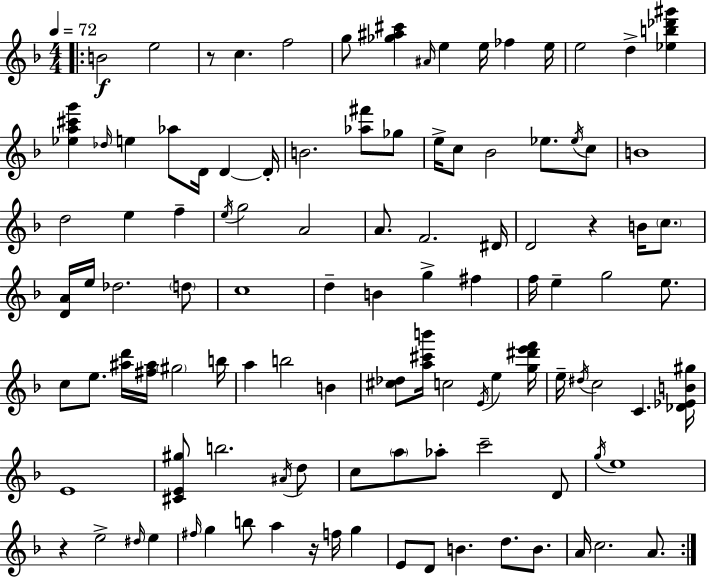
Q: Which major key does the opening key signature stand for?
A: F major